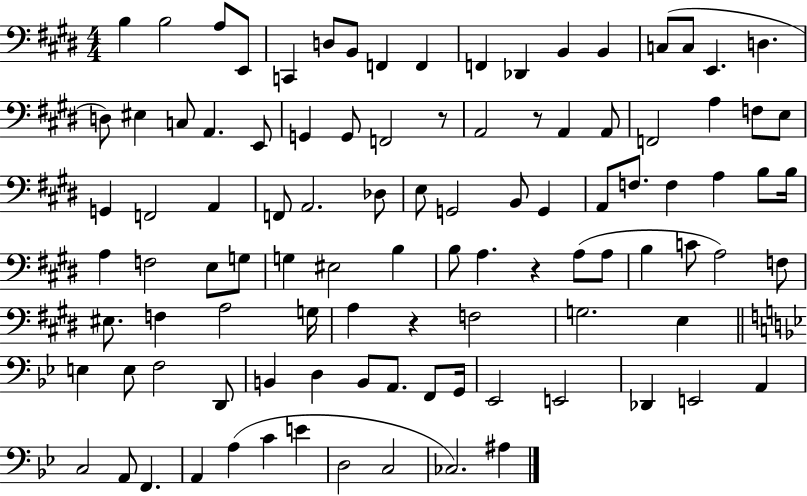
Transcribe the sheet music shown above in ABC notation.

X:1
T:
M:4/4
L:1/8
K:E clef=bass
B,2 B,4 A, E,, | =C,,2 =D, B,, =F,,2 =F,,2 | =F,,2 _D,,2 B,,2 B,,2 | (=C, =C, E,,3 =D,3 |
=D,) ^E,2 =C, A,,3 =E,, | =G,,2 =G,, =F,,4 z | A,,4 z A,,2 A,, | =F,,4 A,2 =F, E, |
=G,,2 =F,,4 A,,2 | =F,, A,,6 _D, | E, =G,,4 B,, =G,,2 | A,, =F,3/2 =F,2 A,2 B, B,/2 |
A,2 =F,4 E, =G, | =G,2 ^E,4 B,2 | B, A,3 z2 (A, A, | B,2 =C A,4) =F, |
^E,3/2 =F,2 A,4 =G,/2 | A,2 z2 =F,4 | =G,6 E,2 ||
K:Bb clef=bass
=E,2 =E, F,4 D,, | =B,,2 D,2 =B,, A,,3/2 F,, G,,/2 | E,,4 =E,,4 | _D,,2 =E,,4 A,,2 |
C,4 A,, F,,3 | A,,2 (A,2 C2 =E2 | D,4 C,4 | _C,6) ^A,2 |]